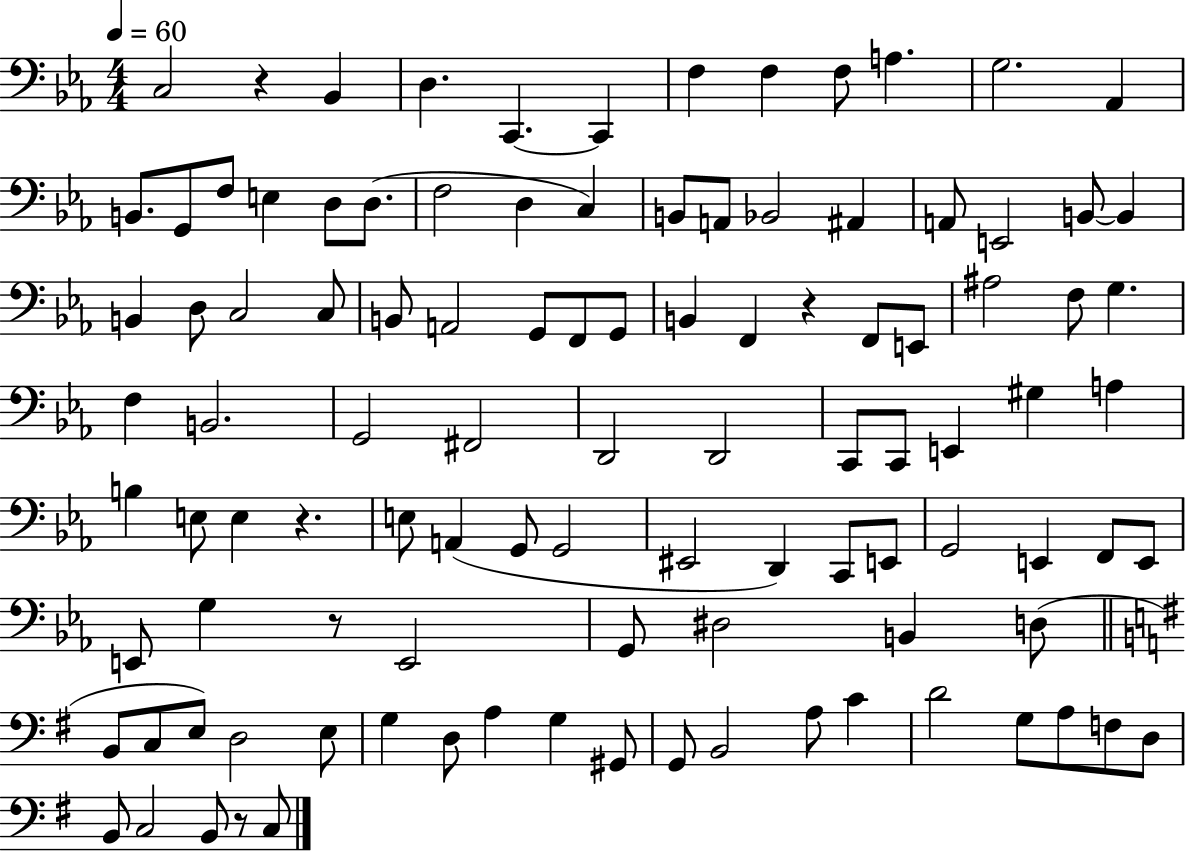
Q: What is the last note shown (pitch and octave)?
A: C3